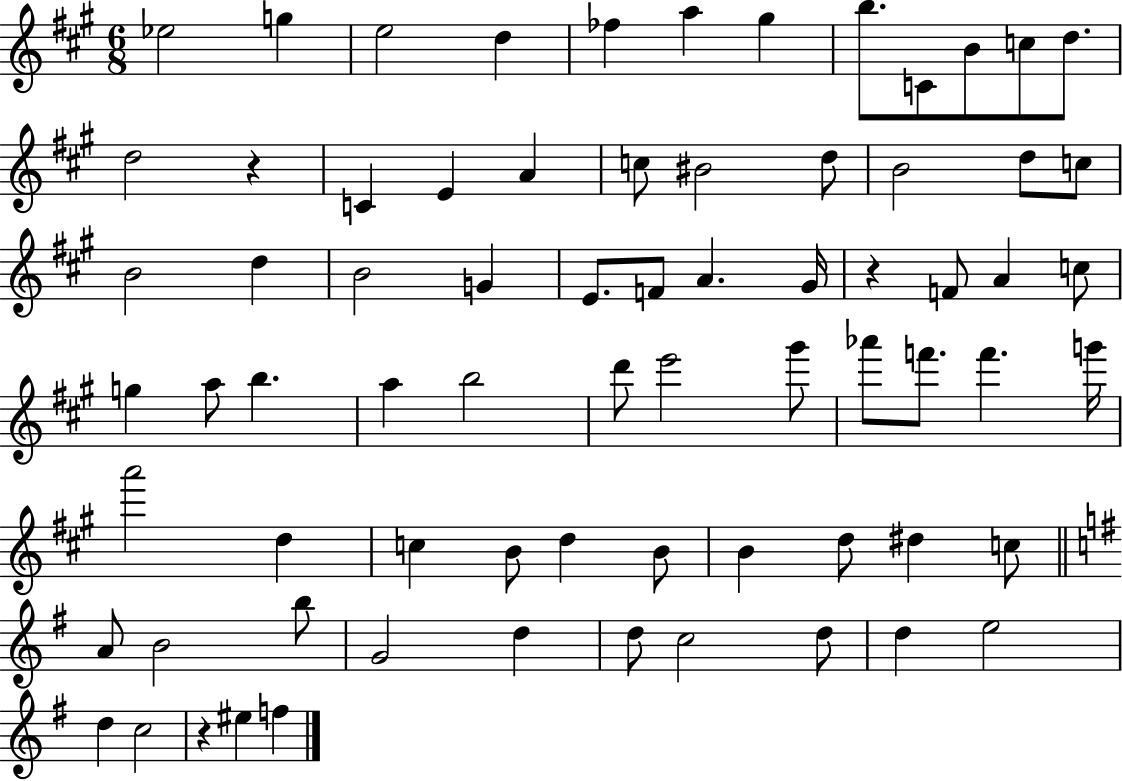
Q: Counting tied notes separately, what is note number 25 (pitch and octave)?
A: B4